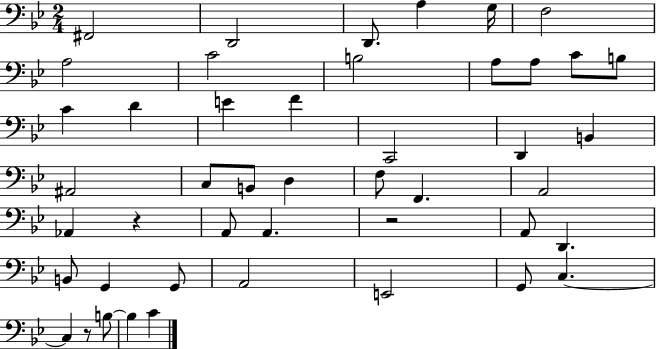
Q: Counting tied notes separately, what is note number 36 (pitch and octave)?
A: A2